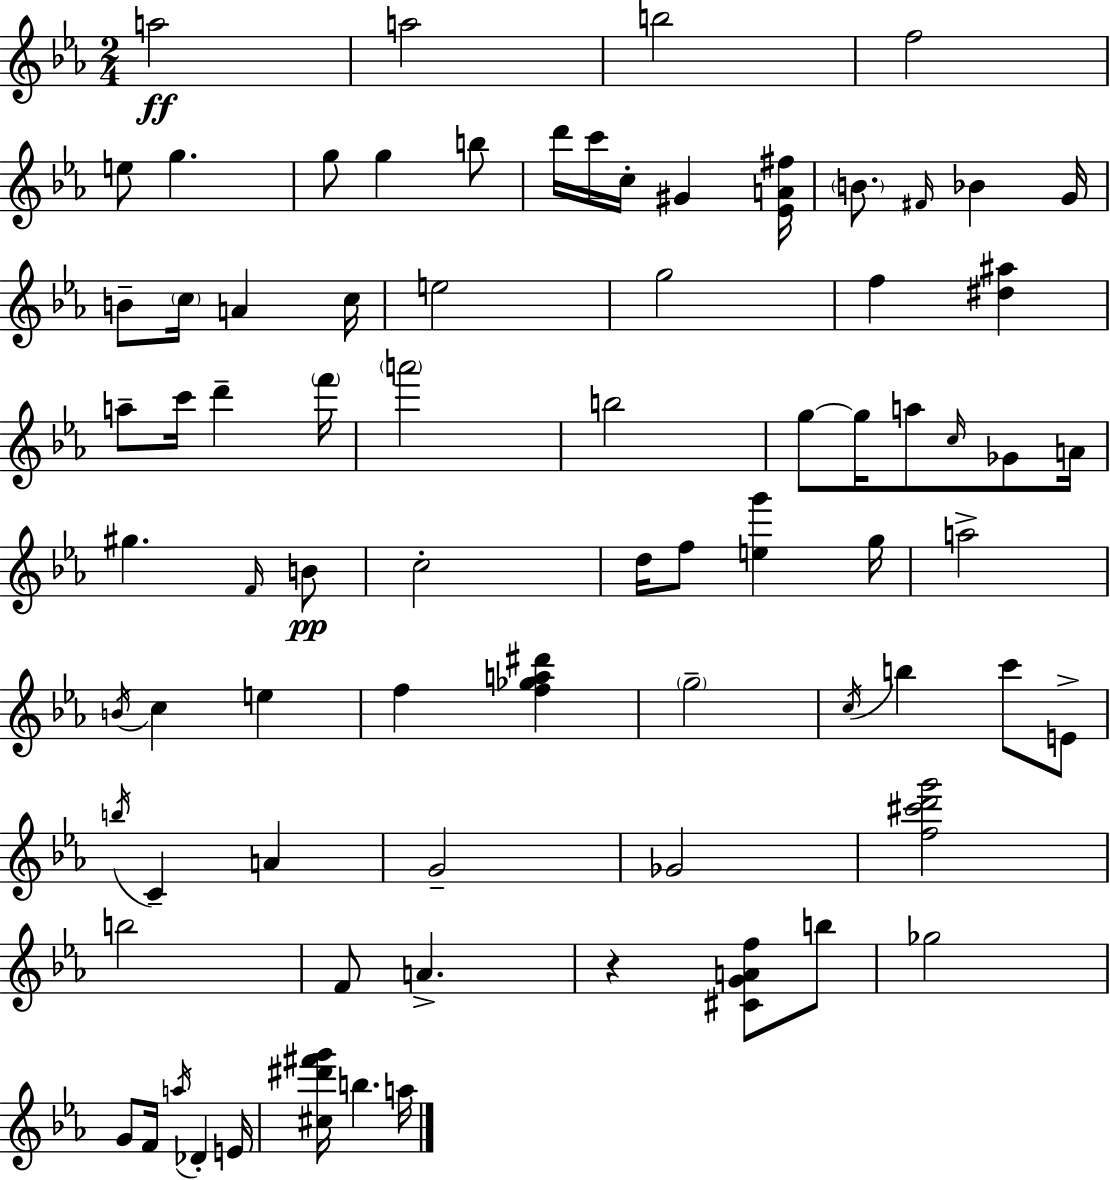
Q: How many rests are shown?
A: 1